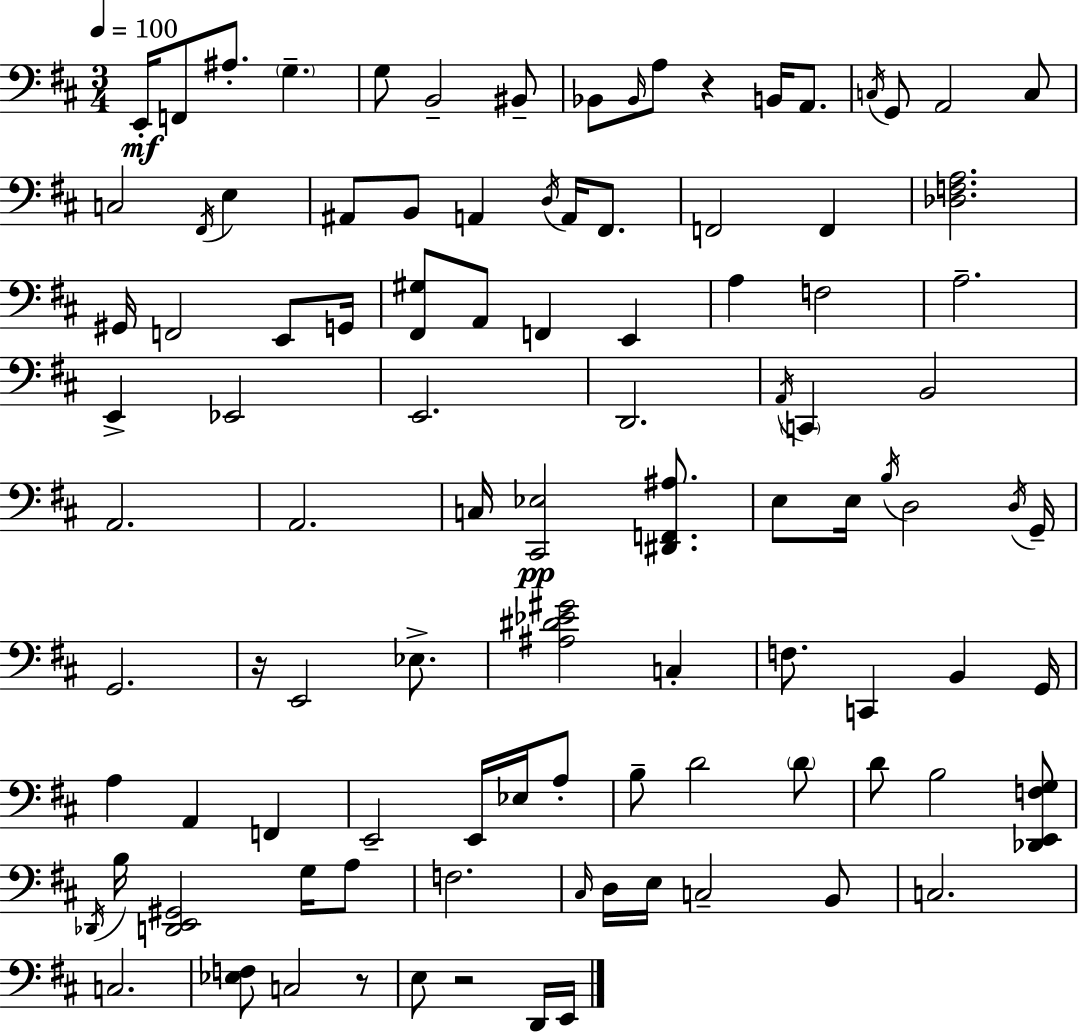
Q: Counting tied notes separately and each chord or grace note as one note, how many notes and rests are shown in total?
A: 101